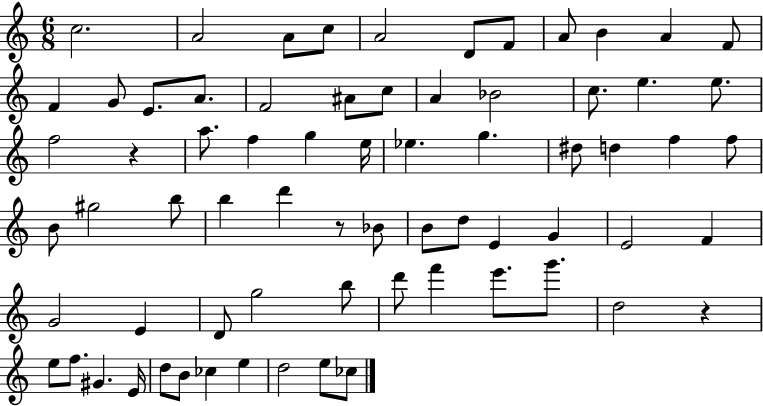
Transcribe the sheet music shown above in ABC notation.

X:1
T:
M:6/8
L:1/8
K:C
c6 | A4 A c | A4 D F | A B2 A2 F |
F2 G E3/2 A3/2 | F4 ^A c | A2 _B4 | c3/2 e3 e3/2 |
f4 z2 | a3/2 f2 g2 e/2 | _e3 g3 | ^d =d2 f2 f |
B ^g4 b | b2 d'2 z _B | B d E2 G2 | E4 F2 |
G4 E2 | D g4 b | d' f'2 e'3/2 g'3/2 | d4 z2 |
e f3/2 ^G3 E/2 | d B _c2 e2 | d4 e _c |]